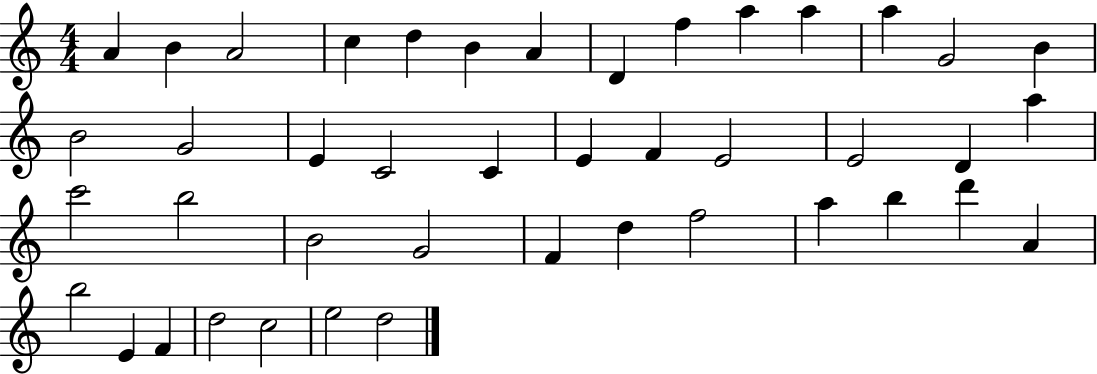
A4/q B4/q A4/h C5/q D5/q B4/q A4/q D4/q F5/q A5/q A5/q A5/q G4/h B4/q B4/h G4/h E4/q C4/h C4/q E4/q F4/q E4/h E4/h D4/q A5/q C6/h B5/h B4/h G4/h F4/q D5/q F5/h A5/q B5/q D6/q A4/q B5/h E4/q F4/q D5/h C5/h E5/h D5/h